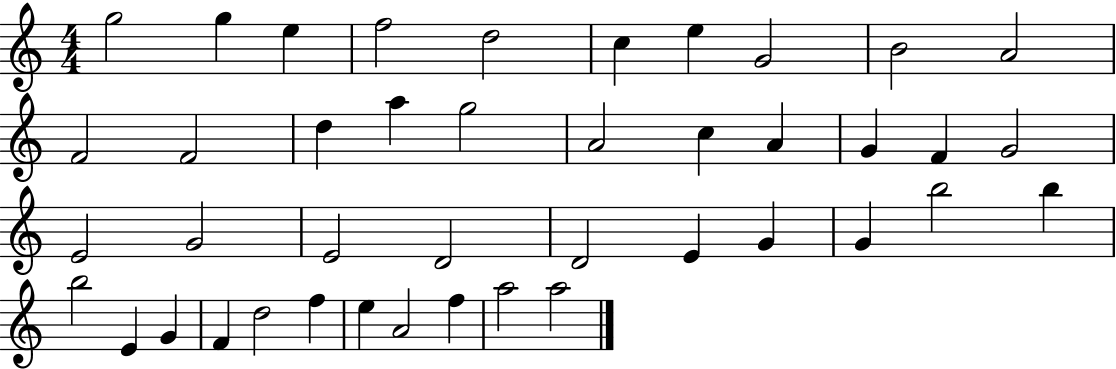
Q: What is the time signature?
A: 4/4